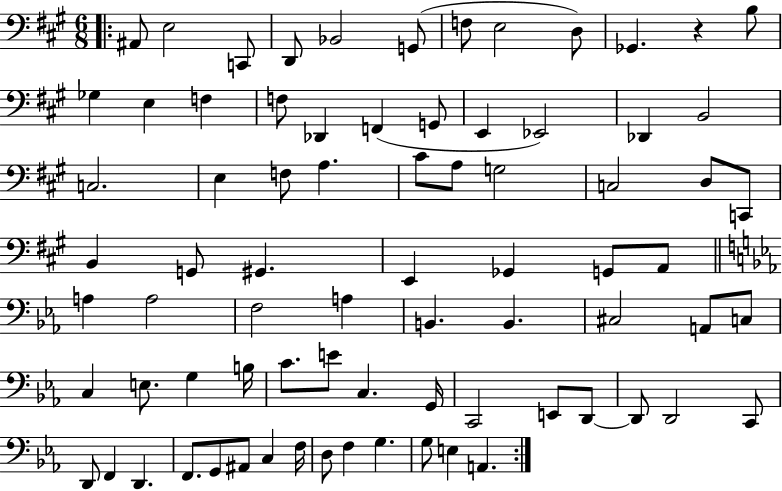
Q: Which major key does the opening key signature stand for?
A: A major